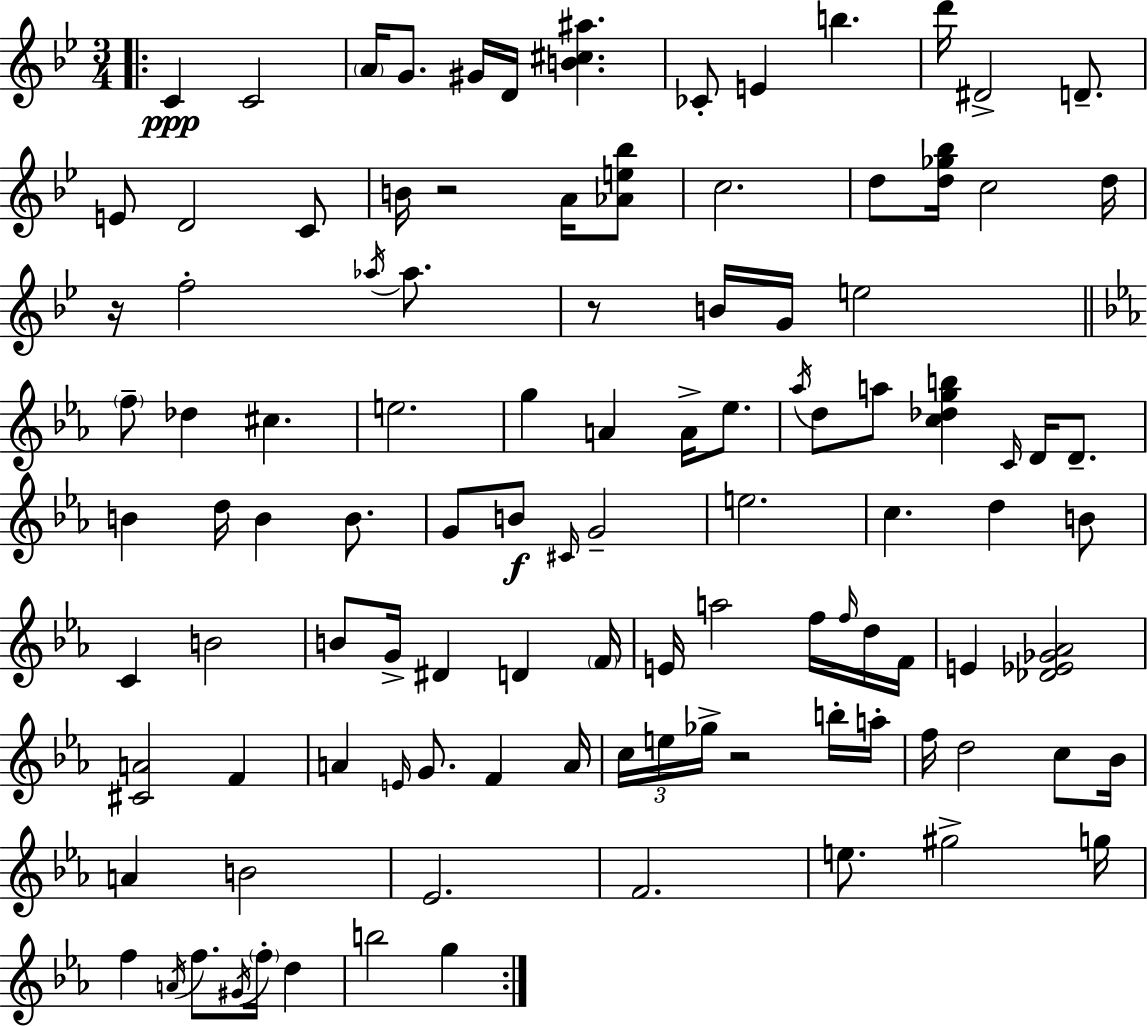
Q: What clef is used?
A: treble